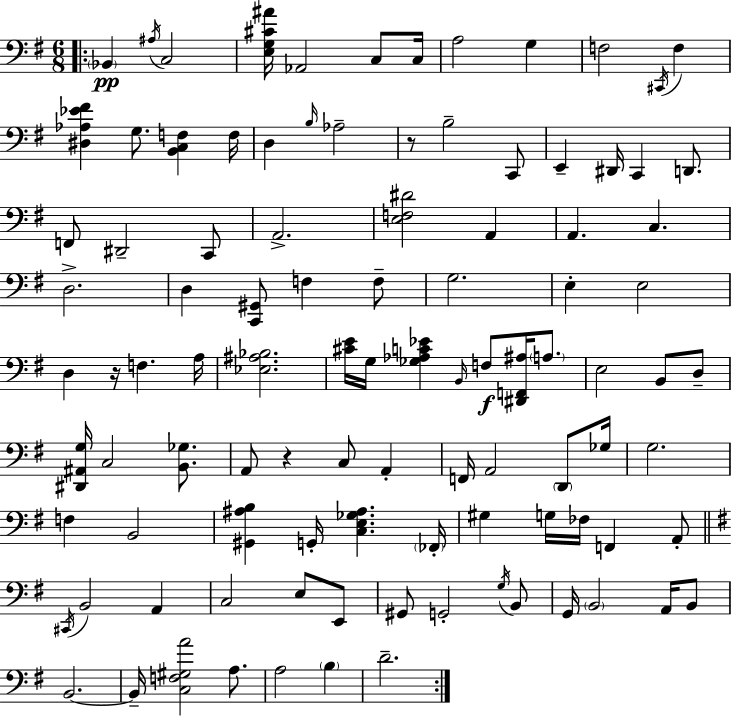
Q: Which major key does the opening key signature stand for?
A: G major